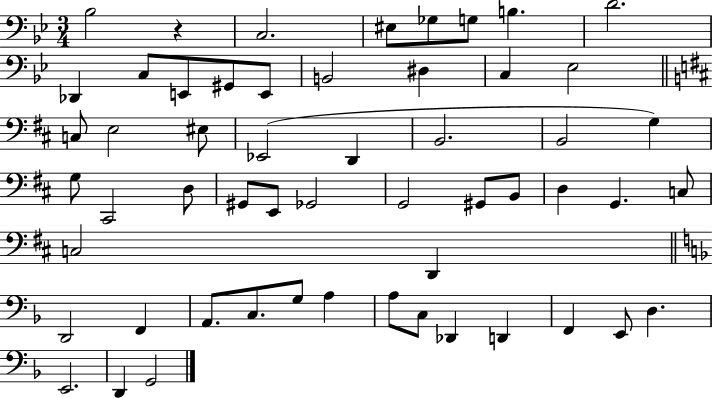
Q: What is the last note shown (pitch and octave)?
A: G2